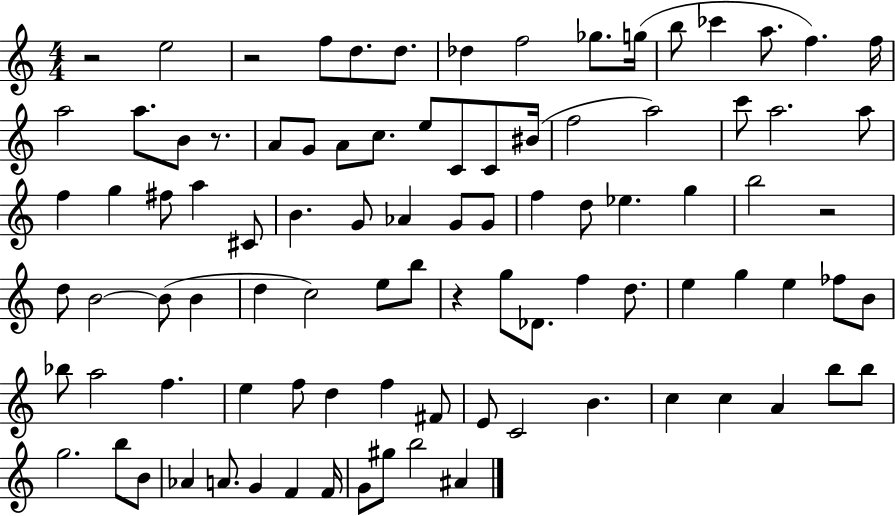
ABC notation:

X:1
T:
M:4/4
L:1/8
K:C
z4 e4 | z4 f d3/2 d3/2 | _d2 f4 _g3/2 (=g/2 | b _c'2 a3/2 f3) f/2 |
a4 a3/2 B z3/2 | A G A c3/2 e C C (^B/2 | f4 a4) | c' a6 a |
f2 g2 ^f a2 ^C | B3 G _A2 G G | f2 d _e3 g2 | b4 z4 |
d B4- (B B2 | d2 c4) e b | z2 g _D3/2 f2 =d3/2 | e2 g2 e2 _f B |
_b a4 f3 | e2 f d2 f2 ^F | E C4 B3 | c2 c2 A2 b b |
g6 b B | _A2 =A3/2 G2 F2 F/2 | G ^g b4 ^A2 |]